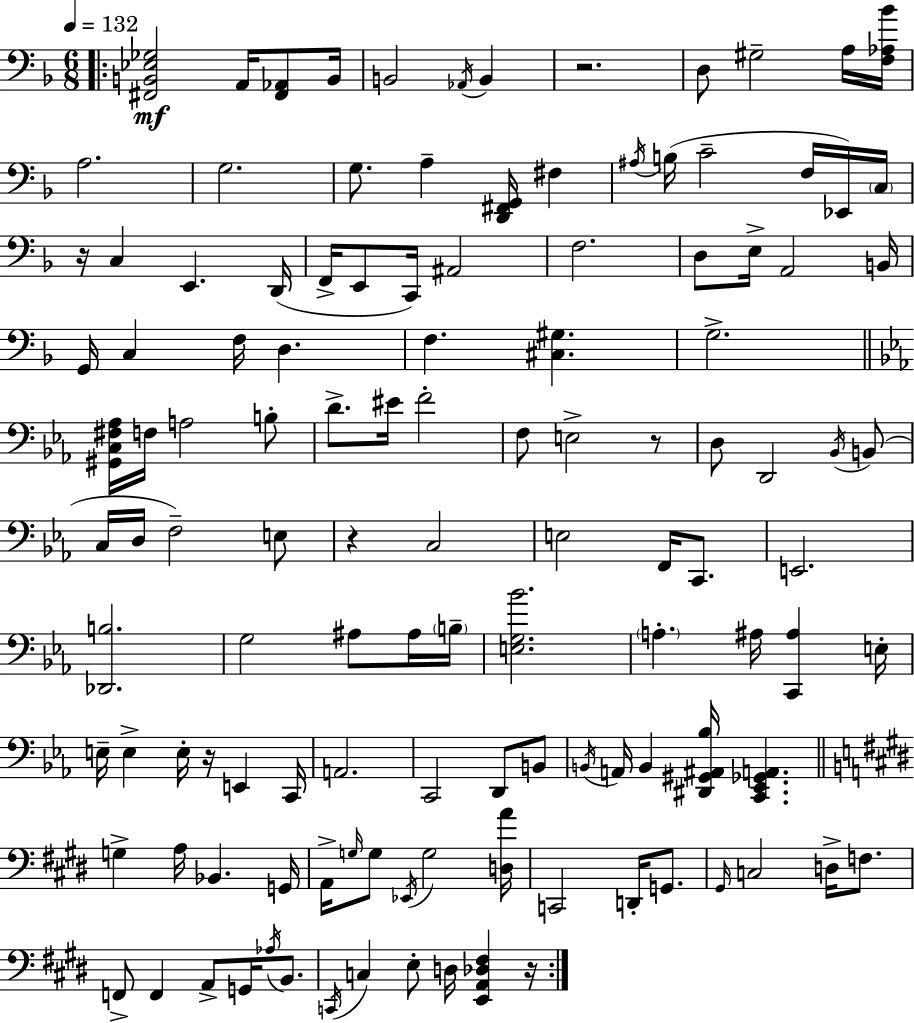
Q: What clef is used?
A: bass